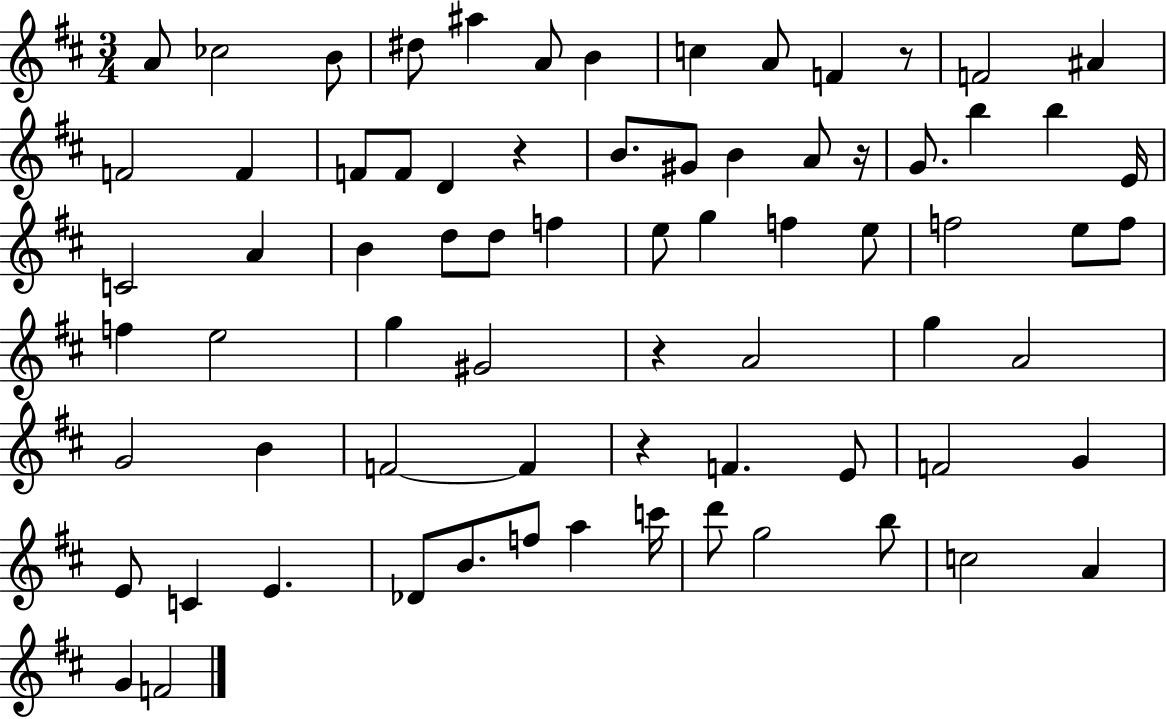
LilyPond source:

{
  \clef treble
  \numericTimeSignature
  \time 3/4
  \key d \major
  a'8 ces''2 b'8 | dis''8 ais''4 a'8 b'4 | c''4 a'8 f'4 r8 | f'2 ais'4 | \break f'2 f'4 | f'8 f'8 d'4 r4 | b'8. gis'8 b'4 a'8 r16 | g'8. b''4 b''4 e'16 | \break c'2 a'4 | b'4 d''8 d''8 f''4 | e''8 g''4 f''4 e''8 | f''2 e''8 f''8 | \break f''4 e''2 | g''4 gis'2 | r4 a'2 | g''4 a'2 | \break g'2 b'4 | f'2~ f'4 | r4 f'4. e'8 | f'2 g'4 | \break e'8 c'4 e'4. | des'8 b'8. f''8 a''4 c'''16 | d'''8 g''2 b''8 | c''2 a'4 | \break g'4 f'2 | \bar "|."
}